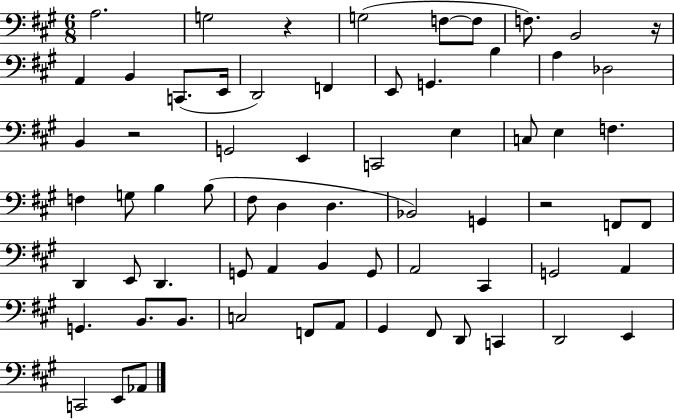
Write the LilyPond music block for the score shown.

{
  \clef bass
  \numericTimeSignature
  \time 6/8
  \key a \major
  a2. | g2 r4 | g2( f8~ f8 | f8.) b,2 r16 | \break a,4 b,4 c,8.( e,16 | d,2) f,4 | e,8 g,4. b4 | a4 des2 | \break b,4 r2 | g,2 e,4 | c,2 e4 | c8 e4 f4. | \break f4 g8 b4 b8( | fis8 d4 d4. | bes,2) g,4 | r2 f,8 f,8 | \break d,4 e,8 d,4. | g,8 a,4 b,4 g,8 | a,2 cis,4 | g,2 a,4 | \break g,4. b,8. b,8. | c2 f,8 a,8 | gis,4 fis,8 d,8 c,4 | d,2 e,4 | \break c,2 e,8 aes,8 | \bar "|."
}